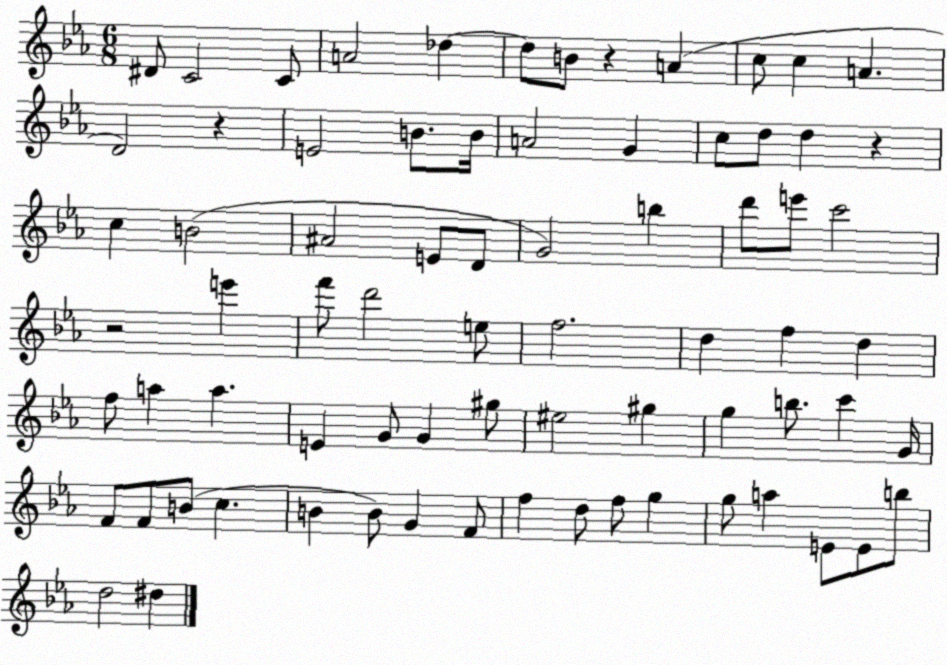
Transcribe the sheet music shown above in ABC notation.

X:1
T:
M:6/8
L:1/8
K:Eb
^D C4 C | =A4 _d2- | _d =B z2 (=A2 | c c2 =A3 |
D4) z2 | =E4 =B3/2 =B/2 | =A4 G2 | c d d2 z2 |
c2 (=B4 | ^A4 =E D | G4) =b2 | d' =e' c'4 |
z4 =e'2 | f' d'4 =e | f6 | d2 f2 d2 |
f =a2 =a3 | =E2 G G2 ^g | ^e4 ^g2 | g2 =b3/2 c'2 G/2 |
F F (=B c3 | =B2 =B) G2 F | f2 d f g2 | g =a2 =E =E =b |
d4 ^d2 |]